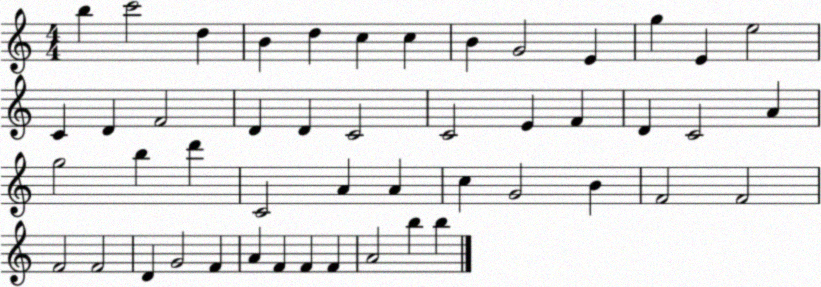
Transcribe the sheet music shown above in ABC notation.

X:1
T:
M:4/4
L:1/8
K:C
b2 c'4 d2 | B2 d2 c2 c2 | B2 G4 E2 | g2 E2 e4 |
C2 D2 F4 | D2 D2 C4 | C4 E2 F2 | D2 C4 A2 |
g4 b2 d'2 | C4 A2 A2 | c2 G4 B2 | F4 F4 |
F4 F4 | D2 G4 F2 | A2 F2 F2 F2 | A4 b2 b2 |]